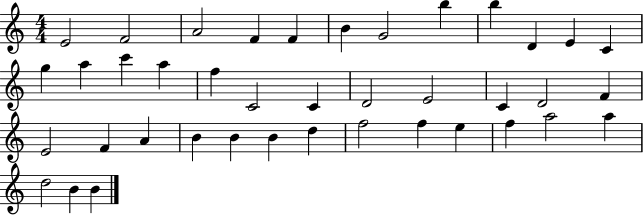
E4/h F4/h A4/h F4/q F4/q B4/q G4/h B5/q B5/q D4/q E4/q C4/q G5/q A5/q C6/q A5/q F5/q C4/h C4/q D4/h E4/h C4/q D4/h F4/q E4/h F4/q A4/q B4/q B4/q B4/q D5/q F5/h F5/q E5/q F5/q A5/h A5/q D5/h B4/q B4/q